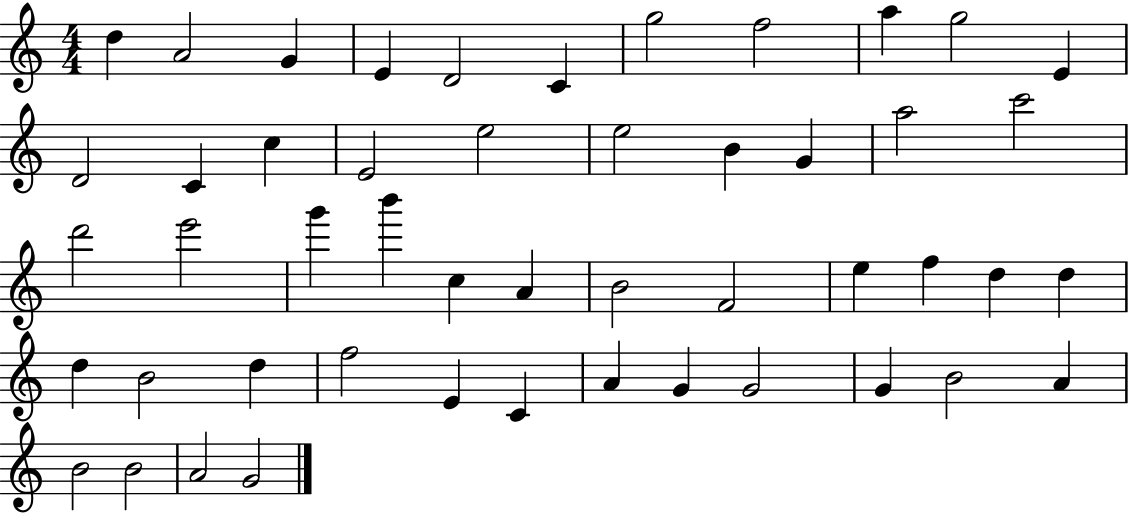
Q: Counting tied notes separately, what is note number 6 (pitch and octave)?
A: C4